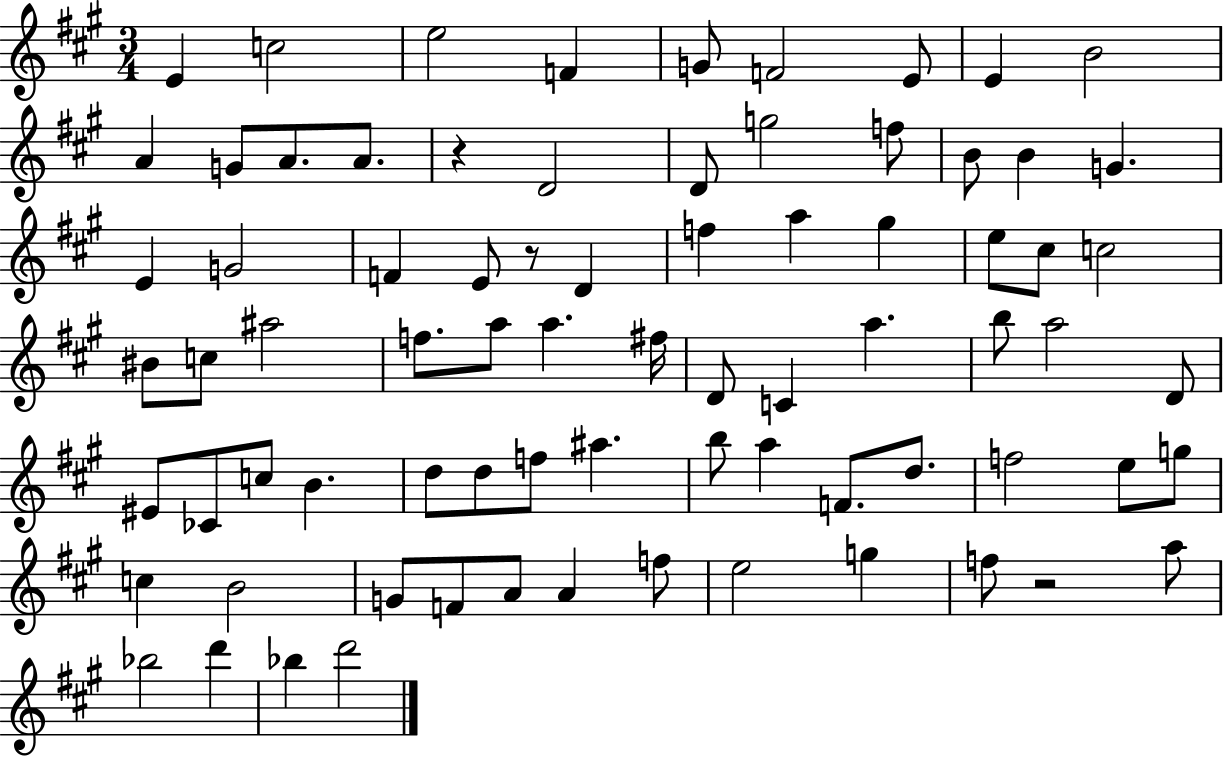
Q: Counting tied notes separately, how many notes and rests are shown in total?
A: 77